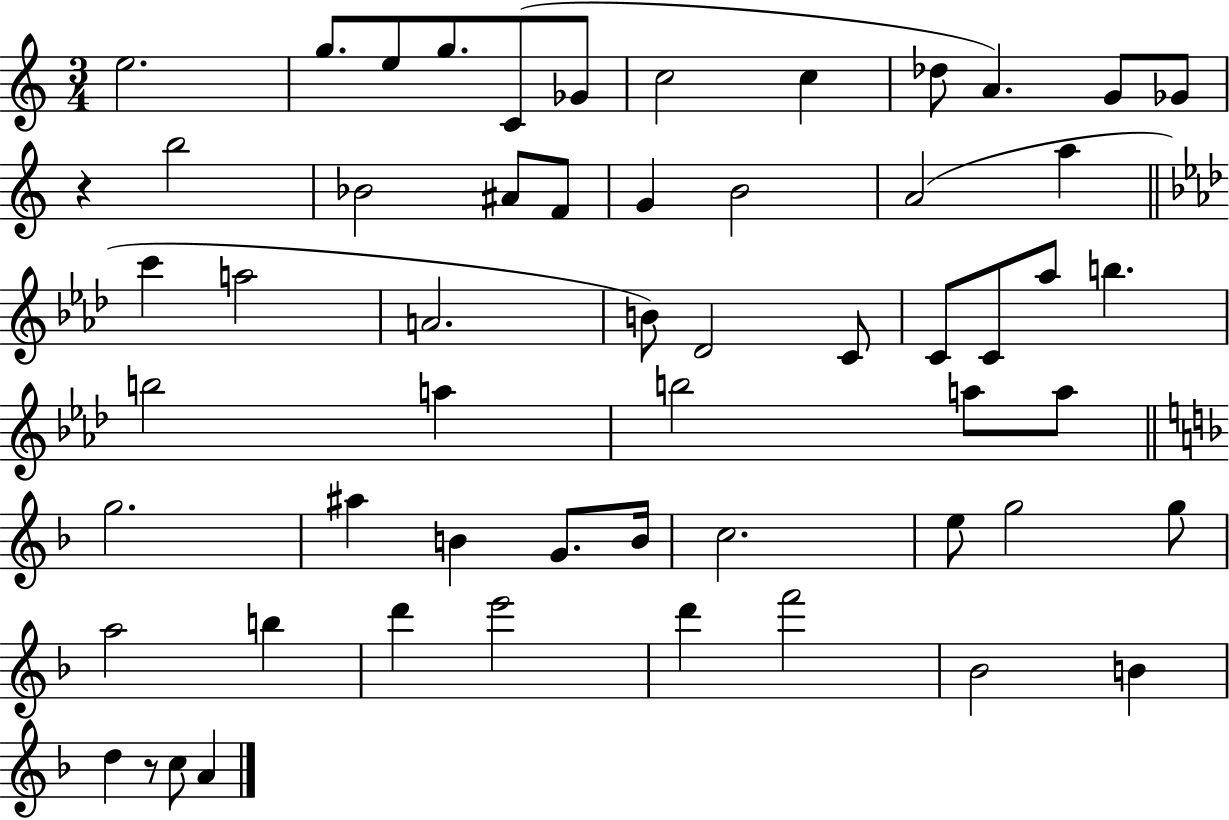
X:1
T:
M:3/4
L:1/8
K:C
e6 | g3/2 e g3/2 (C _G | c4 c2 | _d A3) G _G |
z2 b4 | _B4 ^A F | G2 B4 | (A4 a2 ||
K:Ab
c'2 =a4 | =A6 | =B) D4 C | C C a =b3 |
=b4 =a2 | =b4 =a =a ||
K:Dm
g6 | ^a2 =B2 G3/2 =B/2 | c6 | e g4 g |
a4 =b2 | d'2 e'4 | d'2 f'4 | B4 =B2 |
d2 z c A2 |]